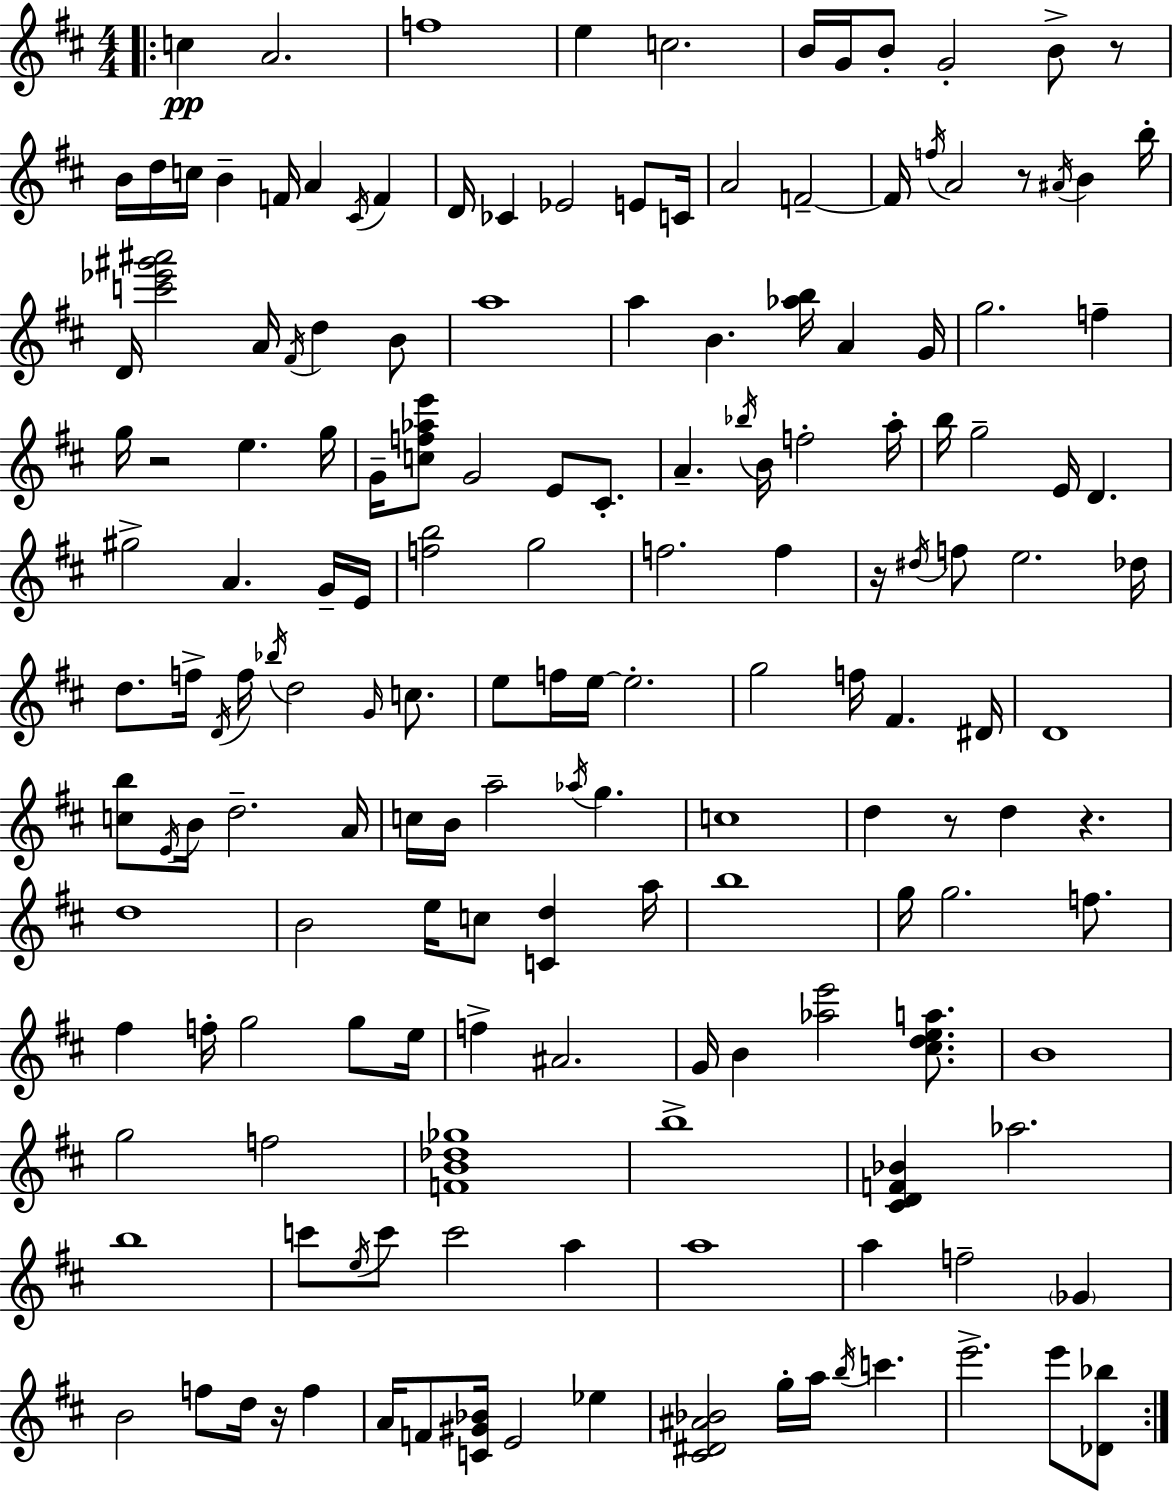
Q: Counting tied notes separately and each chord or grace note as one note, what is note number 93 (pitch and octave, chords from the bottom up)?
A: E4